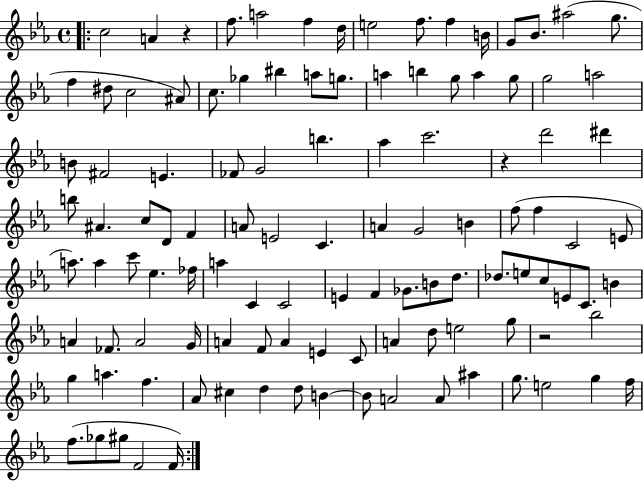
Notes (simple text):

C5/h A4/q R/q F5/e. A5/h F5/q D5/s E5/h F5/e. F5/q B4/s G4/e Bb4/e. A#5/h G5/e. F5/q D#5/e C5/h A#4/e C5/e. Gb5/q B#5/q A5/e G5/e. A5/q B5/q G5/e A5/q G5/e G5/h A5/h B4/e F#4/h E4/q. Fb4/e G4/h B5/q. Ab5/q C6/h. R/q D6/h D#6/q B5/e A#4/q. C5/e D4/e F4/q A4/e E4/h C4/q. A4/q G4/h B4/q F5/e F5/q C4/h E4/e A5/e. A5/q C6/e Eb5/q. Fb5/s A5/q C4/q C4/h E4/q F4/q Gb4/e. B4/e D5/e. Db5/e. E5/e C5/e E4/e C4/e. B4/q A4/q Fb4/e. A4/h G4/s A4/q F4/e A4/q E4/q C4/e A4/q D5/e E5/h G5/e R/h Bb5/h G5/q A5/q. F5/q. Ab4/e C#5/q D5/q D5/e B4/q B4/e A4/h A4/e A#5/q G5/e. E5/h G5/q F5/s F5/e. Gb5/e G#5/e F4/h F4/s